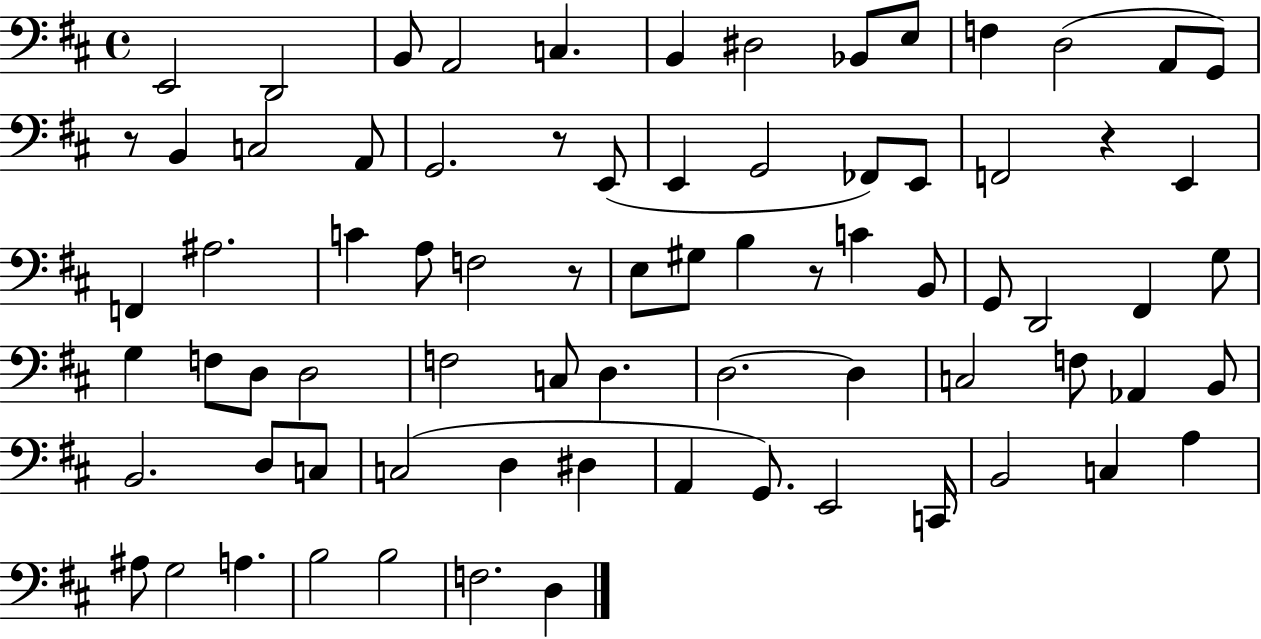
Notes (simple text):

E2/h D2/h B2/e A2/h C3/q. B2/q D#3/h Bb2/e E3/e F3/q D3/h A2/e G2/e R/e B2/q C3/h A2/e G2/h. R/e E2/e E2/q G2/h Fb2/e E2/e F2/h R/q E2/q F2/q A#3/h. C4/q A3/e F3/h R/e E3/e G#3/e B3/q R/e C4/q B2/e G2/e D2/h F#2/q G3/e G3/q F3/e D3/e D3/h F3/h C3/e D3/q. D3/h. D3/q C3/h F3/e Ab2/q B2/e B2/h. D3/e C3/e C3/h D3/q D#3/q A2/q G2/e. E2/h C2/s B2/h C3/q A3/q A#3/e G3/h A3/q. B3/h B3/h F3/h. D3/q